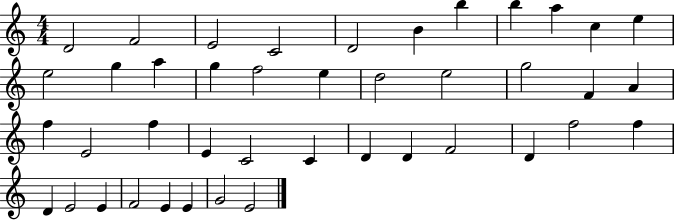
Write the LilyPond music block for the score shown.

{
  \clef treble
  \numericTimeSignature
  \time 4/4
  \key c \major
  d'2 f'2 | e'2 c'2 | d'2 b'4 b''4 | b''4 a''4 c''4 e''4 | \break e''2 g''4 a''4 | g''4 f''2 e''4 | d''2 e''2 | g''2 f'4 a'4 | \break f''4 e'2 f''4 | e'4 c'2 c'4 | d'4 d'4 f'2 | d'4 f''2 f''4 | \break d'4 e'2 e'4 | f'2 e'4 e'4 | g'2 e'2 | \bar "|."
}